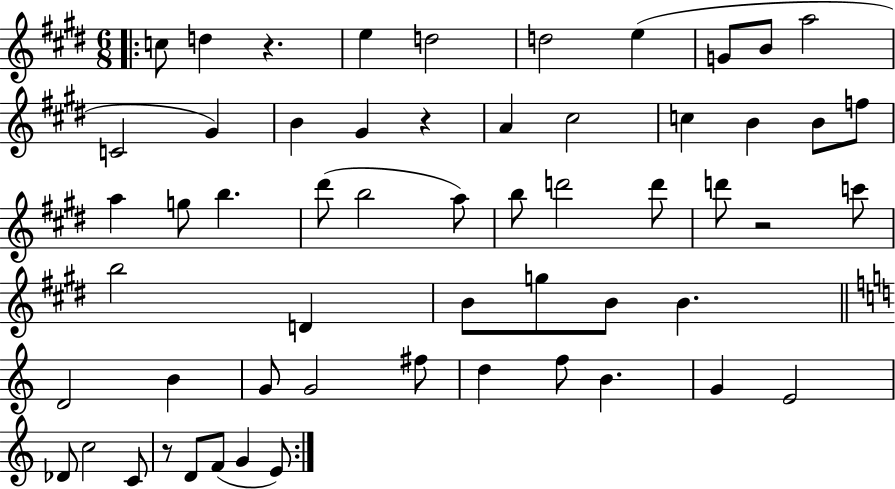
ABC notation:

X:1
T:
M:6/8
L:1/8
K:E
|: =c =d2 z3 | e2 =d4 | =d4 (e2 | =G B a4 |
=C4 G2) | B2 G2 z2 | A2 c4 | =c2 B2 B =f |
a2 =g b3 | (d' b4 a) | b =d'4 =d' | =d' z4 =c' |
b4 =D2 | B =g B B3 ||
K:Am
D4 B2 | G G4 ^f | d2 f B3 | G2 E4 |
_D c4 C | z D (F G2 E) :|